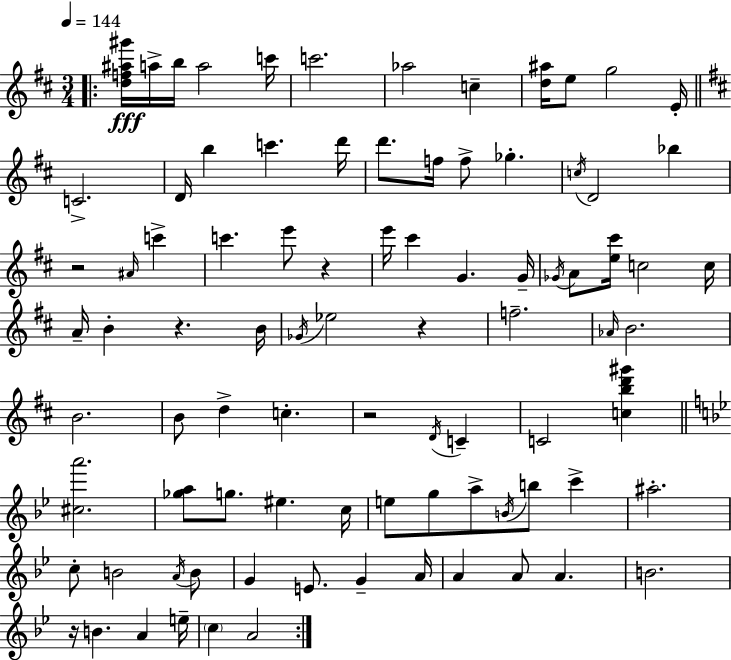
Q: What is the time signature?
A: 3/4